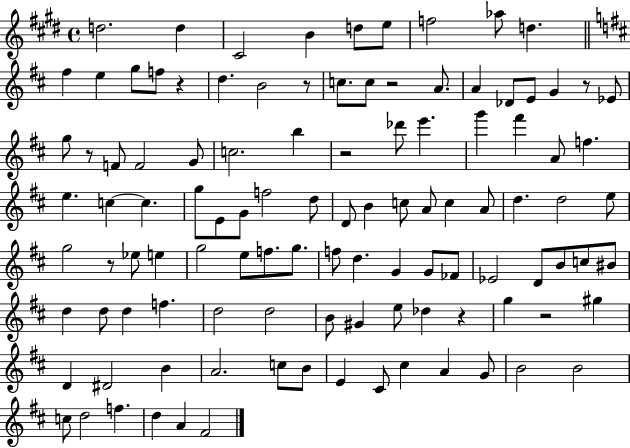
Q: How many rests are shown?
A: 9